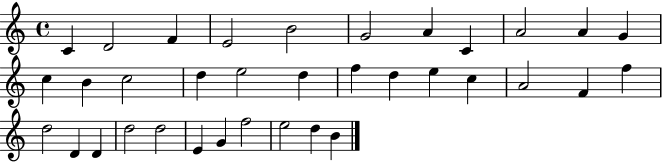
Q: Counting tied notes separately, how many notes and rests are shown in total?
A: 35